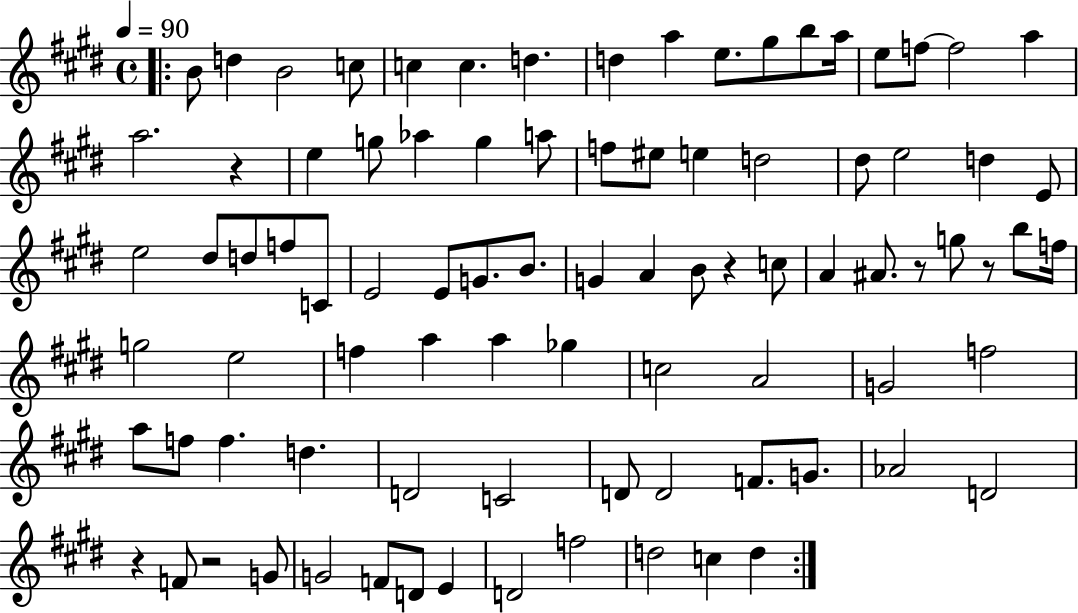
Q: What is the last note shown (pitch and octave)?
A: D5